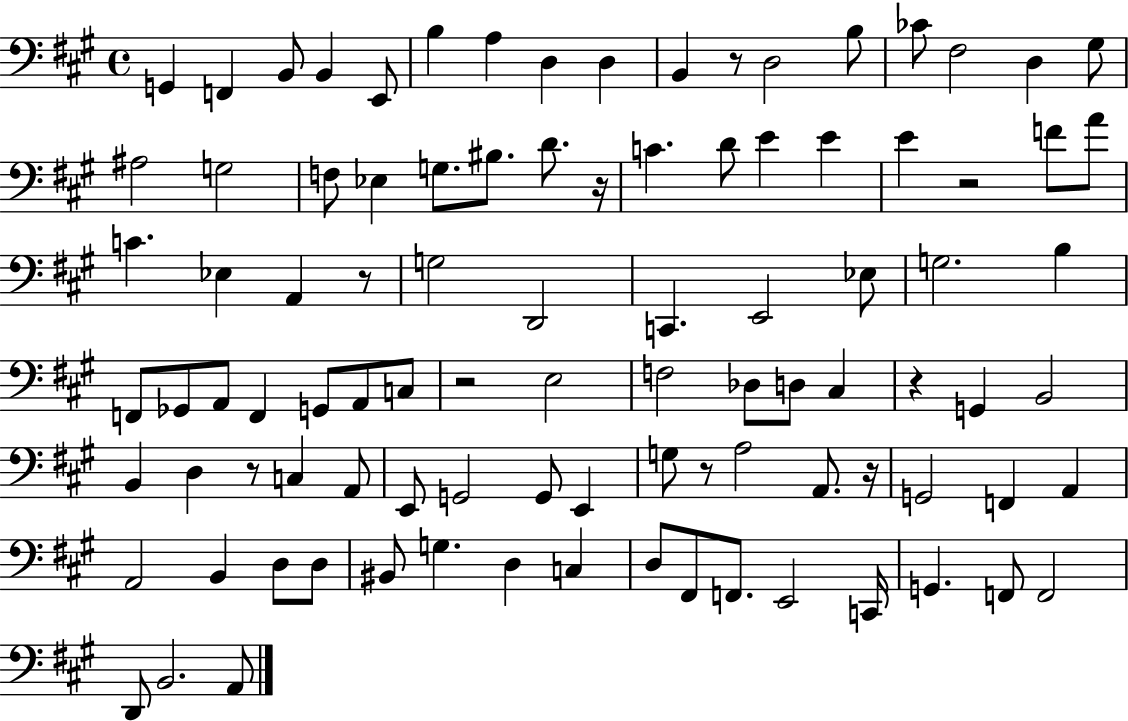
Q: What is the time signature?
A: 4/4